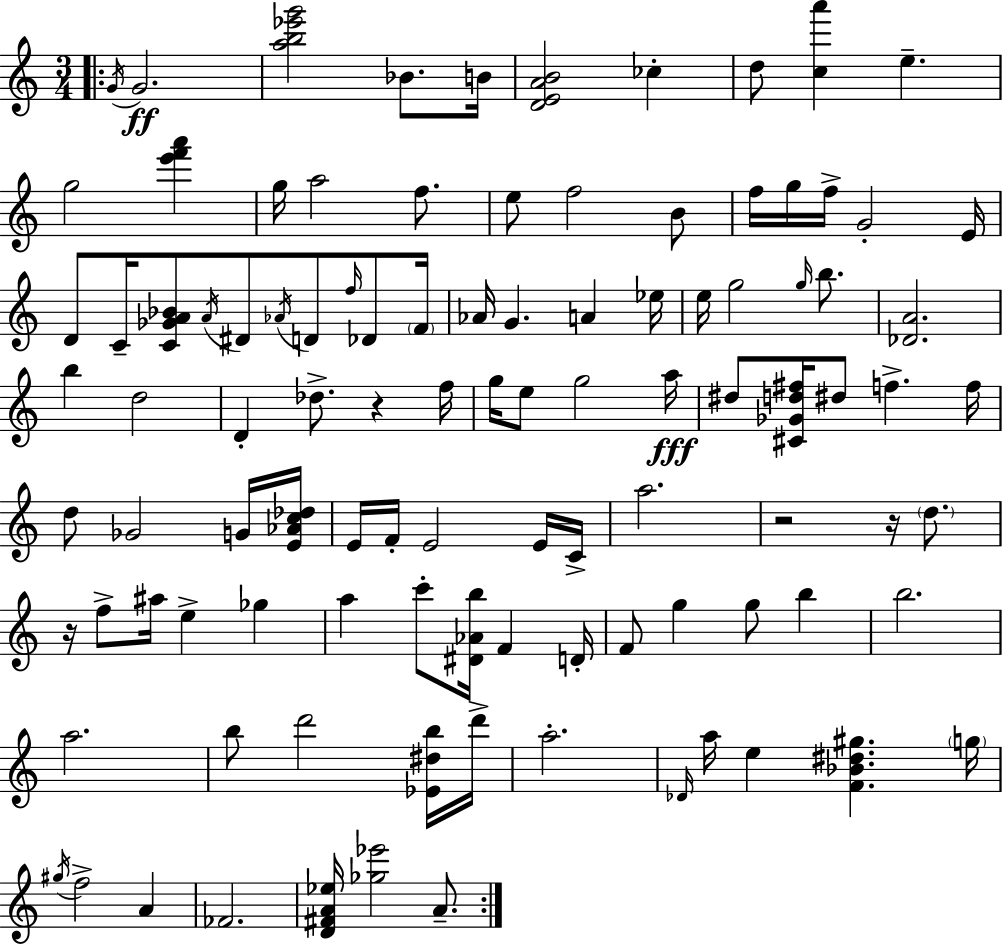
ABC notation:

X:1
T:
M:3/4
L:1/8
K:C
|: {/G/2} !ff!G6 | [ab_e'g']4 _B3/2 =B/2 | [DEAB]4 ._c2 | d [ca']2 !tenuto!e3 |
g4 [e'f'a']2 | g/2 a4 f3/2 | e f4 B | f/2 g/2 !accent!f/2 .G4 E/2 |
D !tenuto!C/2 [C_GA_B] {/A/2} ^D {/_A/2} =D {f/2} _D F/2 | _A/2 G3 =A2 _e/2 | e/2 g4 {g/2} b3/2 | [_DA]6 |
b2 d4 | .D2 !accent!_d3/2 z2 f/2 | g/2 e g4 !fff!a/2 | ^d [^C_G=d^f]/2 ^d !accent!=f3 =f/2 |
d _G4 =G/2 [E_Ac_d]/2 | E/2 .F/2 E4 E/2 !accent!C/2 | a6 | z4 z/2 d3/2 |
z/2 !accent!f ^a/2 !accent!e2 _g2 | a2 .c' [^D_Ab]/2 F2 .=D/2 | F g2 g b2 | b6 |
a6 | b d'4 [_E^db]/2 !accent!=d'/2 | .a6 | {_D/2} a/2 e2 [F_B^d^g]3 =g/2 |
{/^g/2} !accent!f4 A2 | _F6 | [D^FA_e]/2 [_g_e']4 !tenuto!A3/2 :|